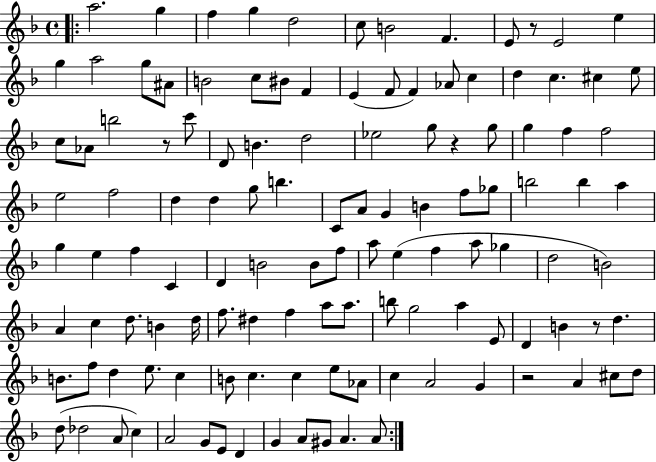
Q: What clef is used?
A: treble